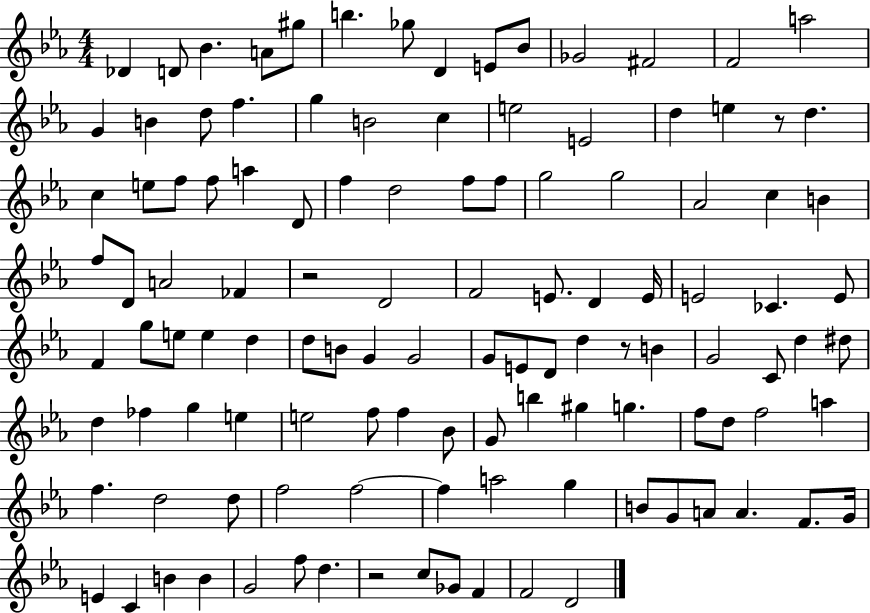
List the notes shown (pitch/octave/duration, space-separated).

Db4/q D4/e Bb4/q. A4/e G#5/e B5/q. Gb5/e D4/q E4/e Bb4/e Gb4/h F#4/h F4/h A5/h G4/q B4/q D5/e F5/q. G5/q B4/h C5/q E5/h E4/h D5/q E5/q R/e D5/q. C5/q E5/e F5/e F5/e A5/q D4/e F5/q D5/h F5/e F5/e G5/h G5/h Ab4/h C5/q B4/q F5/e D4/e A4/h Fb4/q R/h D4/h F4/h E4/e. D4/q E4/s E4/h Cb4/q. E4/e F4/q G5/e E5/e E5/q D5/q D5/e B4/e G4/q G4/h G4/e E4/e D4/e D5/q R/e B4/q G4/h C4/e D5/q D#5/e D5/q Fb5/q G5/q E5/q E5/h F5/e F5/q Bb4/e G4/e B5/q G#5/q G5/q. F5/e D5/e F5/h A5/q F5/q. D5/h D5/e F5/h F5/h F5/q A5/h G5/q B4/e G4/e A4/e A4/q. F4/e. G4/s E4/q C4/q B4/q B4/q G4/h F5/e D5/q. R/h C5/e Gb4/e F4/q F4/h D4/h